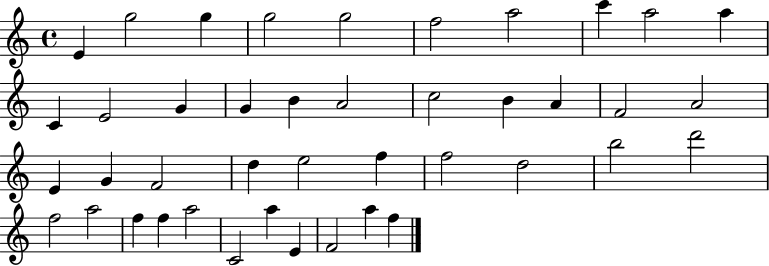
X:1
T:
M:C
L:1/8
K:C
E2 g4 g2 | g4 g4 | f4 a4 | c'2 a4 a2 |
C2 E4 G2 | G2 B2 A4 | c4 B2 A2 | F4 A4 |
E2 G2 F4 | d2 e4 f2 | f4 d4 | b4 d'4 |
f4 a4 | f2 f2 a4 | C4 a2 E2 | F4 a2 f2 |]